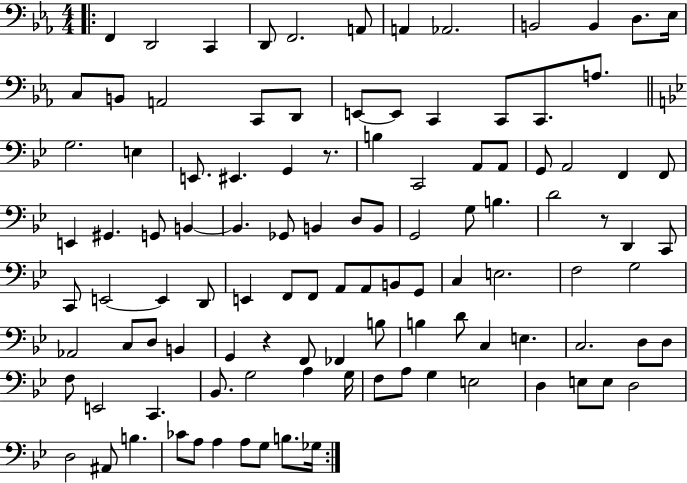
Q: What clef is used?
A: bass